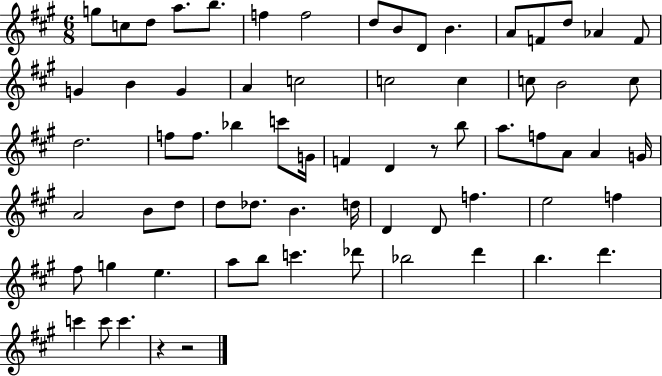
G5/e C5/e D5/e A5/e. B5/e. F5/q F5/h D5/e B4/e D4/e B4/q. A4/e F4/e D5/e Ab4/q F4/e G4/q B4/q G4/q A4/q C5/h C5/h C5/q C5/e B4/h C5/e D5/h. F5/e F5/e. Bb5/q C6/e G4/s F4/q D4/q R/e B5/e A5/e. F5/e A4/e A4/q G4/s A4/h B4/e D5/e D5/e Db5/e. B4/q. D5/s D4/q D4/e F5/q. E5/h F5/q F#5/e G5/q E5/q. A5/e B5/e C6/q. Db6/e Bb5/h D6/q B5/q. D6/q. C6/q C6/e C6/q. R/q R/h